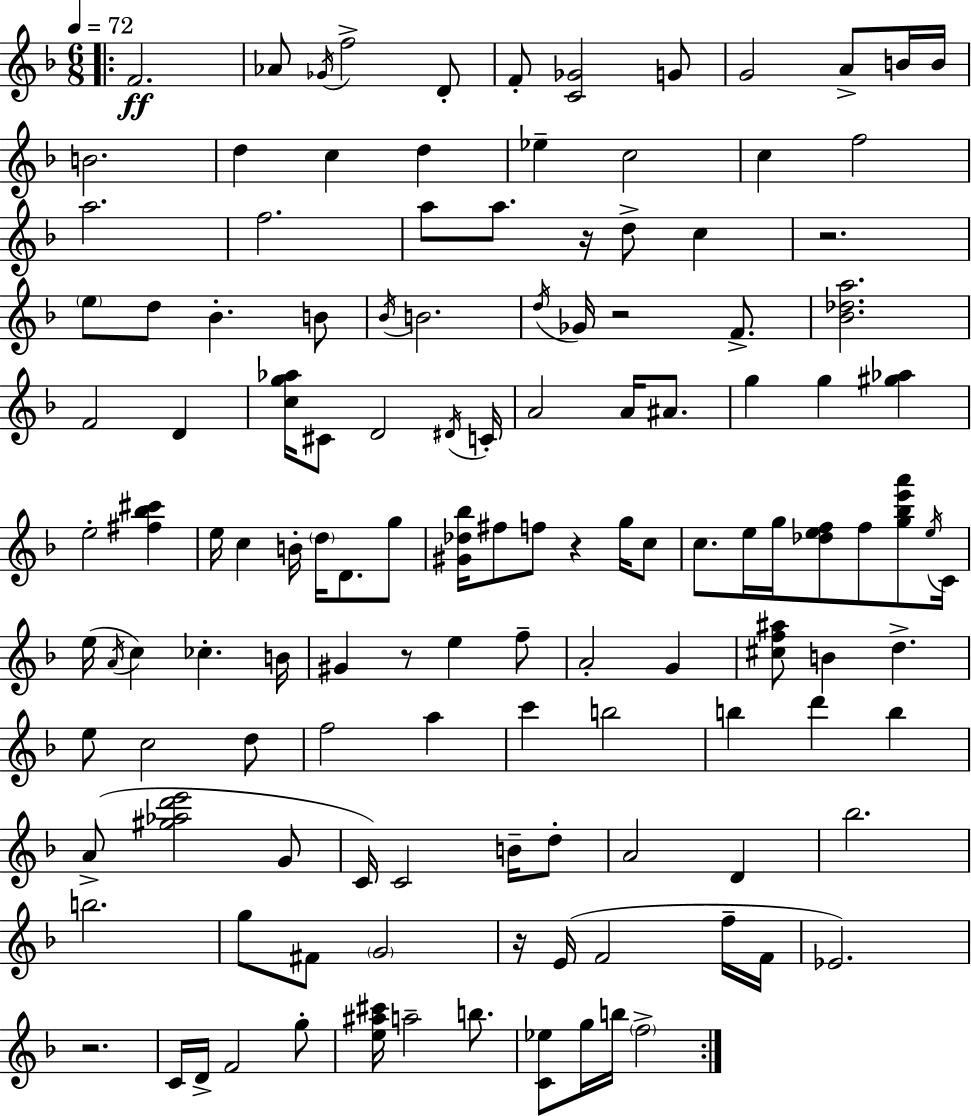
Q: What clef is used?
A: treble